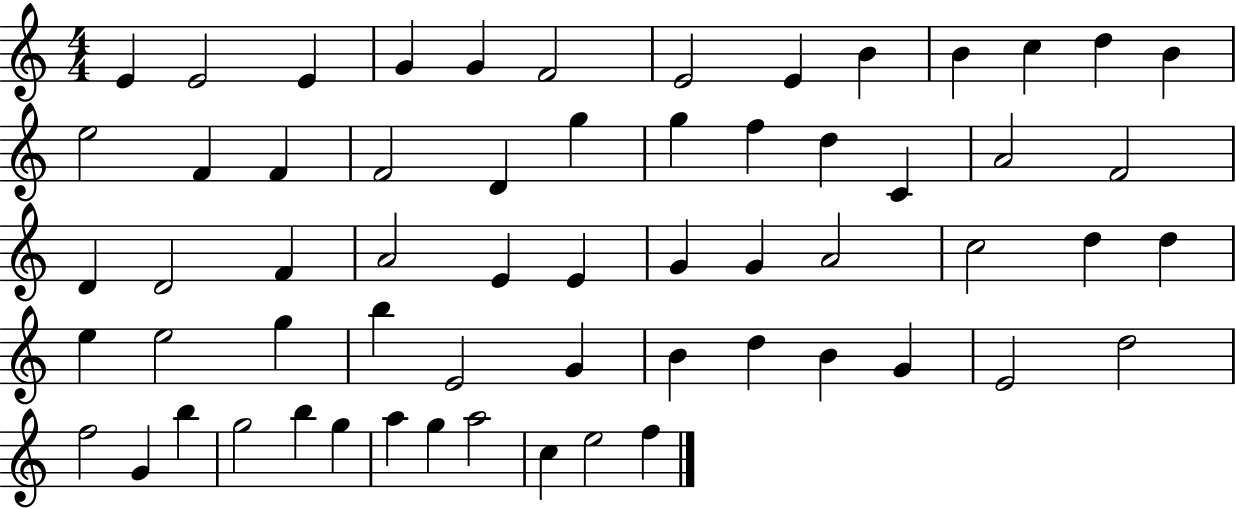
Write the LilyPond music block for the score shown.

{
  \clef treble
  \numericTimeSignature
  \time 4/4
  \key c \major
  e'4 e'2 e'4 | g'4 g'4 f'2 | e'2 e'4 b'4 | b'4 c''4 d''4 b'4 | \break e''2 f'4 f'4 | f'2 d'4 g''4 | g''4 f''4 d''4 c'4 | a'2 f'2 | \break d'4 d'2 f'4 | a'2 e'4 e'4 | g'4 g'4 a'2 | c''2 d''4 d''4 | \break e''4 e''2 g''4 | b''4 e'2 g'4 | b'4 d''4 b'4 g'4 | e'2 d''2 | \break f''2 g'4 b''4 | g''2 b''4 g''4 | a''4 g''4 a''2 | c''4 e''2 f''4 | \break \bar "|."
}